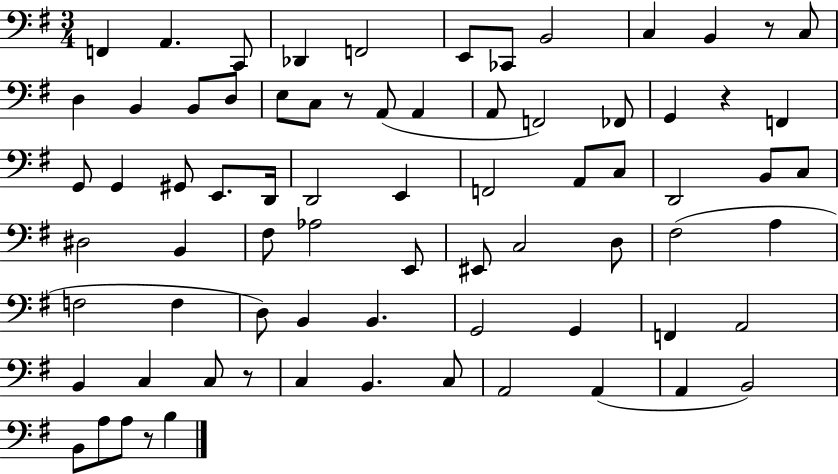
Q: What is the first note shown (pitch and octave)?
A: F2